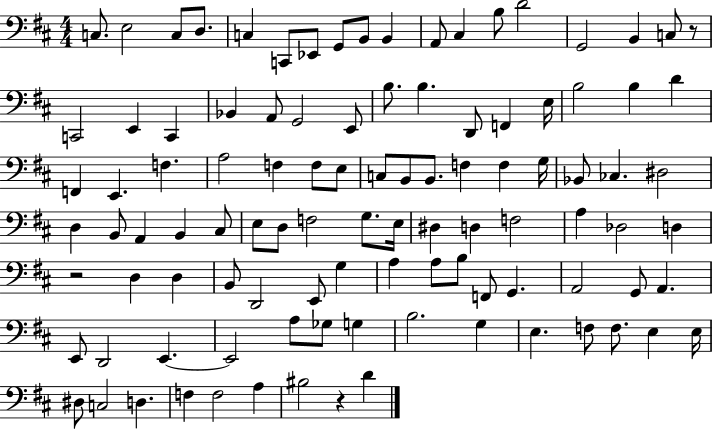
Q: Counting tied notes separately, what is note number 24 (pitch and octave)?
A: E2